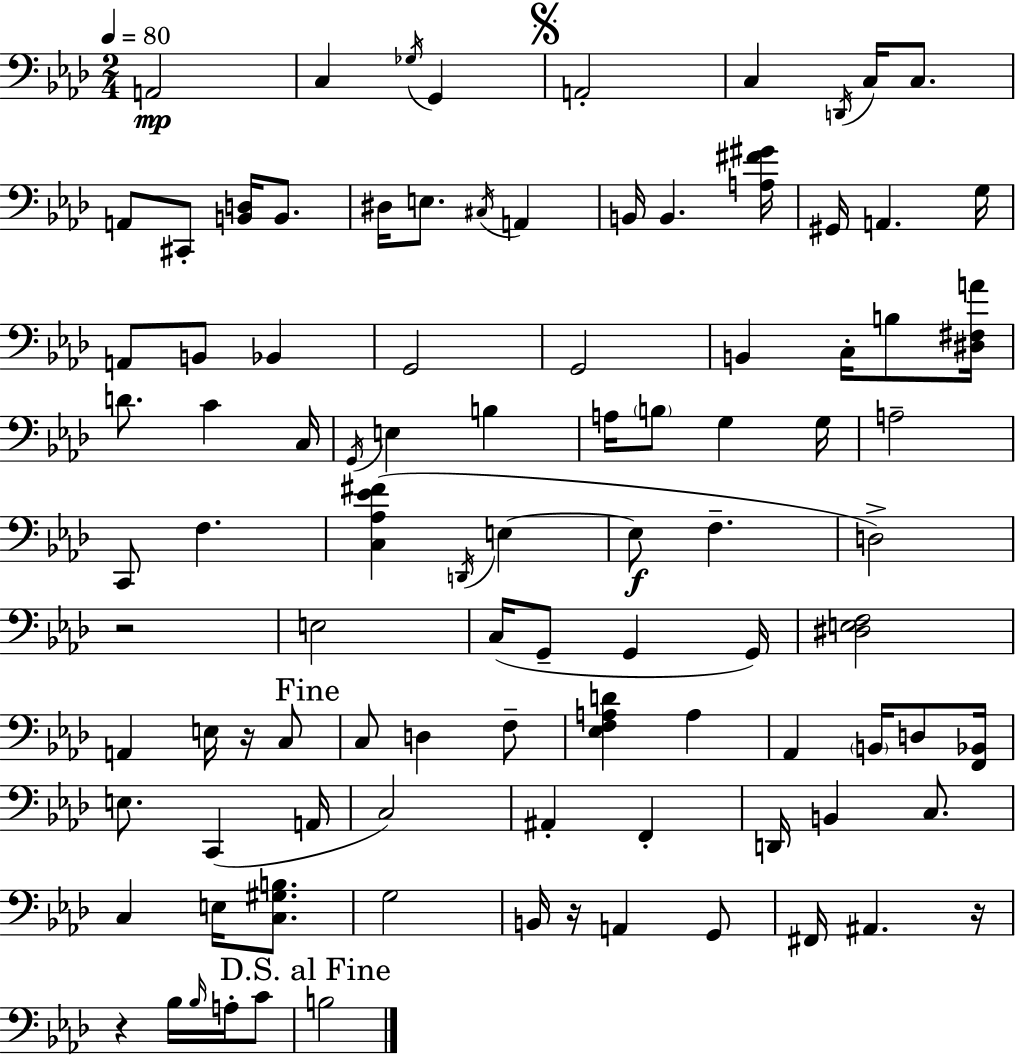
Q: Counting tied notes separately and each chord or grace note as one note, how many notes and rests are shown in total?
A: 97